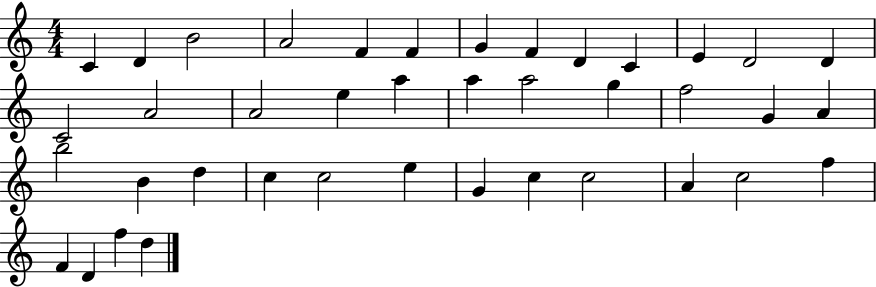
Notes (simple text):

C4/q D4/q B4/h A4/h F4/q F4/q G4/q F4/q D4/q C4/q E4/q D4/h D4/q C4/h A4/h A4/h E5/q A5/q A5/q A5/h G5/q F5/h G4/q A4/q B5/h B4/q D5/q C5/q C5/h E5/q G4/q C5/q C5/h A4/q C5/h F5/q F4/q D4/q F5/q D5/q